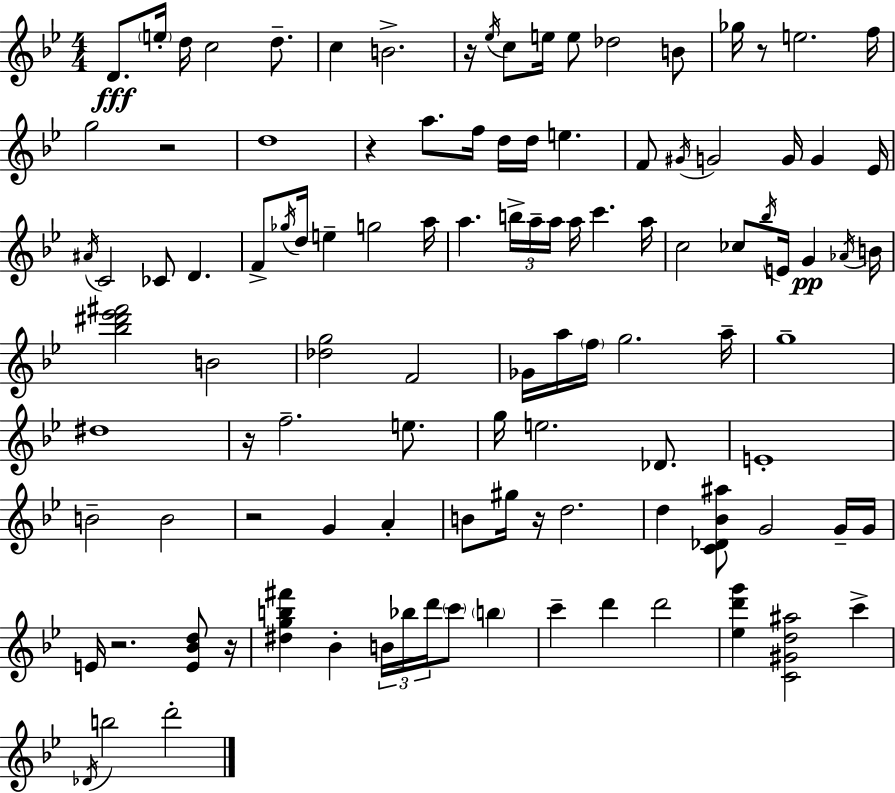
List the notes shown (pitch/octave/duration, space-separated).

D4/e. E5/s D5/s C5/h D5/e. C5/q B4/h. R/s {Eb5/s} C5/e E5/s E5/e Db5/h B4/e Gb5/s R/e E5/h. F5/s G5/h R/h D5/w R/q A5/e. F5/s D5/s D5/s E5/q. F4/e {G#4/s} G4/h G4/s G4/q Eb4/s {A#4/s} C4/h Cb4/e D4/q. F4/e {Gb5/s} D5/s E5/q G5/h A5/s A5/q. 3(B5/s A5/s A5/s) A5/s C6/q. A5/s C5/h Cb5/e {Bb5/s} E4/s G4/q {Ab4/s} B4/s [Bb5,D#6,Eb6,F#6]/h B4/h [Db5,G5]/h F4/h Gb4/s A5/s F5/s G5/h. A5/s G5/w D#5/w R/s F5/h. E5/e. G5/s E5/h. Db4/e. E4/w B4/h B4/h R/h G4/q A4/q B4/e G#5/s R/s D5/h. D5/q [C4,Db4,Bb4,A#5]/e G4/h G4/s G4/s E4/s R/h. [E4,Bb4,D5]/e R/s [D#5,G5,B5,F#6]/q Bb4/q 3(B4/s Bb5/s D6/s) C6/e B5/q C6/q D6/q D6/h [Eb5,D6,G6]/q [C4,G#4,D5,A#5]/h C6/q {Db4/s} B5/h D6/h